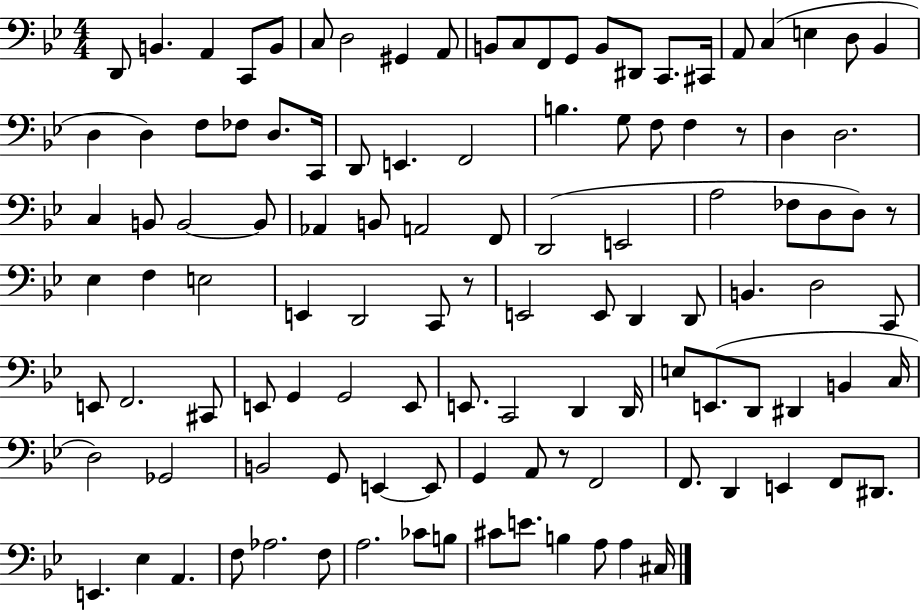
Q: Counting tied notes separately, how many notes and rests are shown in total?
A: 114